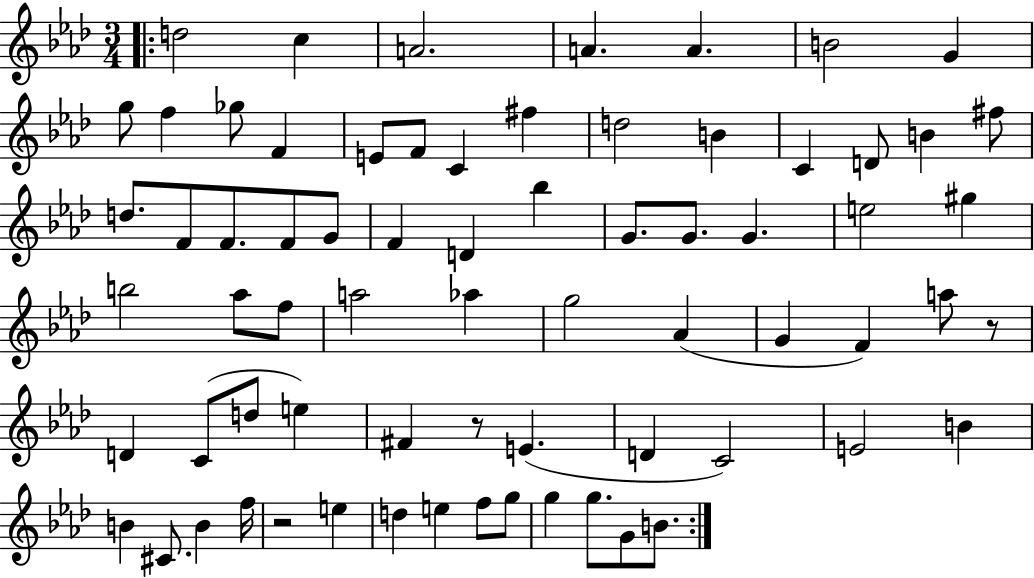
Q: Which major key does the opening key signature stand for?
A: Ab major